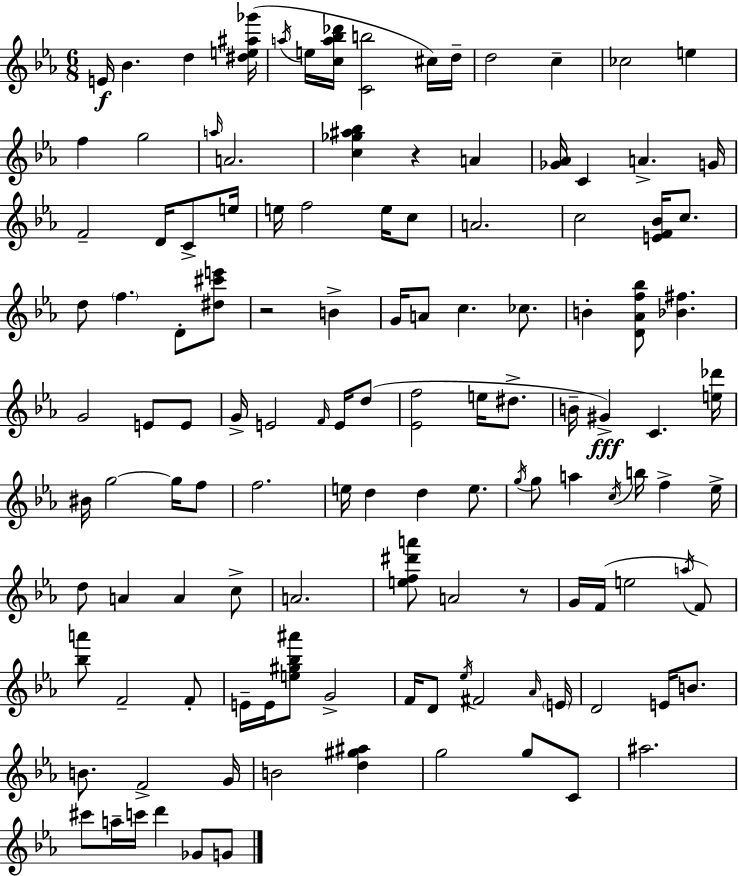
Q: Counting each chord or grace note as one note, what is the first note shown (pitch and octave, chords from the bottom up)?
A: E4